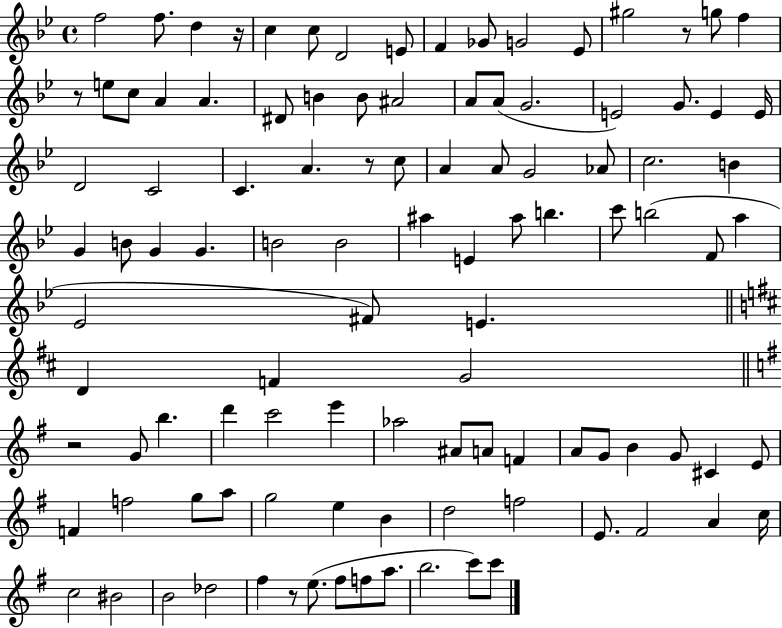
X:1
T:
M:C
L:1/8
K:Bb
f4 f3/2 d2 z/2 | c2 c D4 =E | F2 _G =G4 E | ^g4 z =g f2 |
z =e c A2 A3 | ^D =B2 =B ^A4 | A (A G6 | =E4) G3/2 =E2 =E/2 |
D4 C4 | C3 A3 z c | A2 A G4 _A | c6 =B2 |
G2 =B G2 G3 | =B4 =B4 | ^a2 =E2 ^a =b3 | c' (=b4 F a2 |
E4 ^F) =E3 ||
K:Bm
D2 =F2 G4 ||
K:G
z4 G b3 | d'2 c'4 e'2 | _a4 ^A =A =F2 | A G B2 G ^C2 E |
=F2 =f4 g a | g4 e2 B2 | d4 =f4 | E3/2 F4 A2 c/2 |
c4 ^B4 | B4 _d4 | f2 z (e3/2 f =f a3/2 | b6 c') c' |]